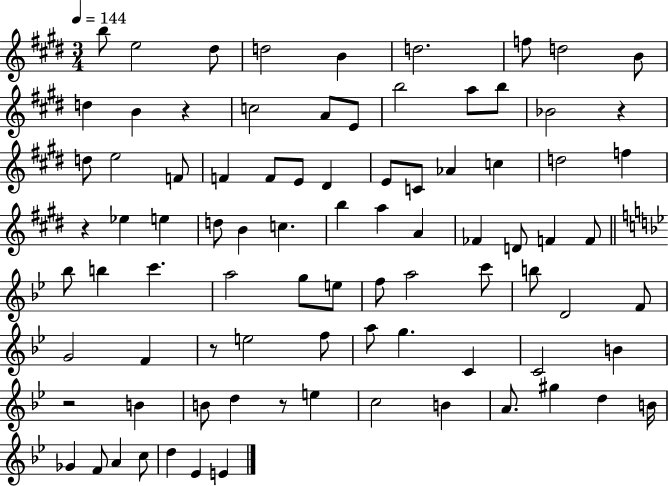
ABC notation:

X:1
T:
M:3/4
L:1/8
Q:1/4=144
K:E
b e4 d | =d4 B2 | =d6 | =f =d4 B |
=d2 B2 z2 | =c4 A E | b4 a b | _B4 z2 |
=d e4 =F | =F2 =F E D2 | E =C _A2 =c2 | =d4 =f2 |
z2 _e2 =e2 | =d B2 =c3 | b2 a2 A2 | _F2 =D =F2 =F ||
K:Bb
b =b2 c'3 | a4 g =e | f a4 c' | =b D4 F |
G4 F2 | z =e4 f | a g3 C2 | C4 =B2 |
z4 =B2 | =B d2 z =e2 | c4 =B2 | A3/2 ^g2 d2 =B/2 |
_G2 F A2 c | d2 E2 =E2 |]